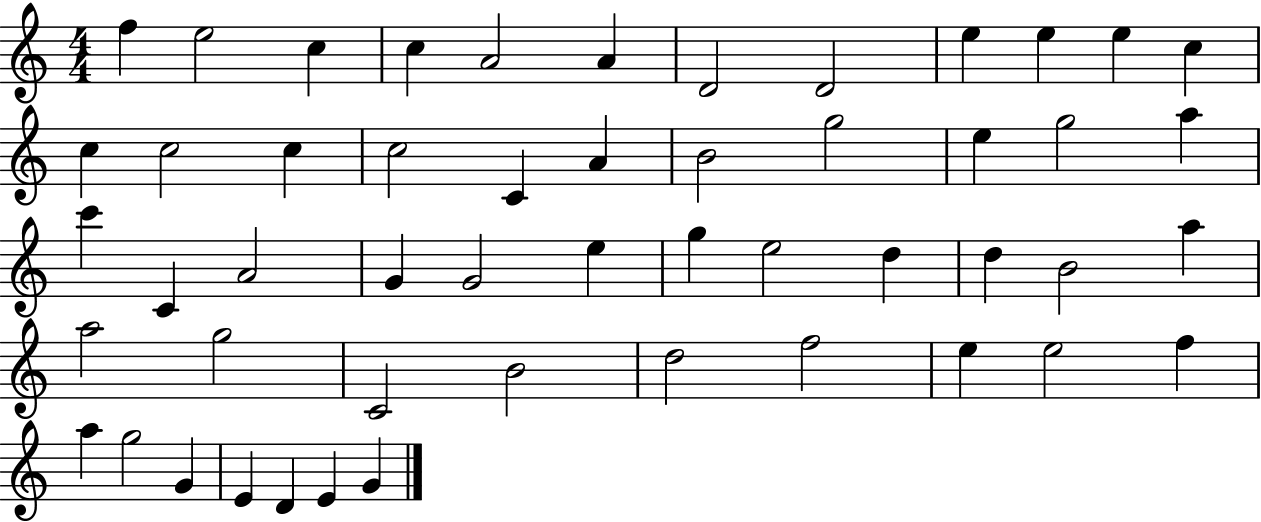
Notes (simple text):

F5/q E5/h C5/q C5/q A4/h A4/q D4/h D4/h E5/q E5/q E5/q C5/q C5/q C5/h C5/q C5/h C4/q A4/q B4/h G5/h E5/q G5/h A5/q C6/q C4/q A4/h G4/q G4/h E5/q G5/q E5/h D5/q D5/q B4/h A5/q A5/h G5/h C4/h B4/h D5/h F5/h E5/q E5/h F5/q A5/q G5/h G4/q E4/q D4/q E4/q G4/q